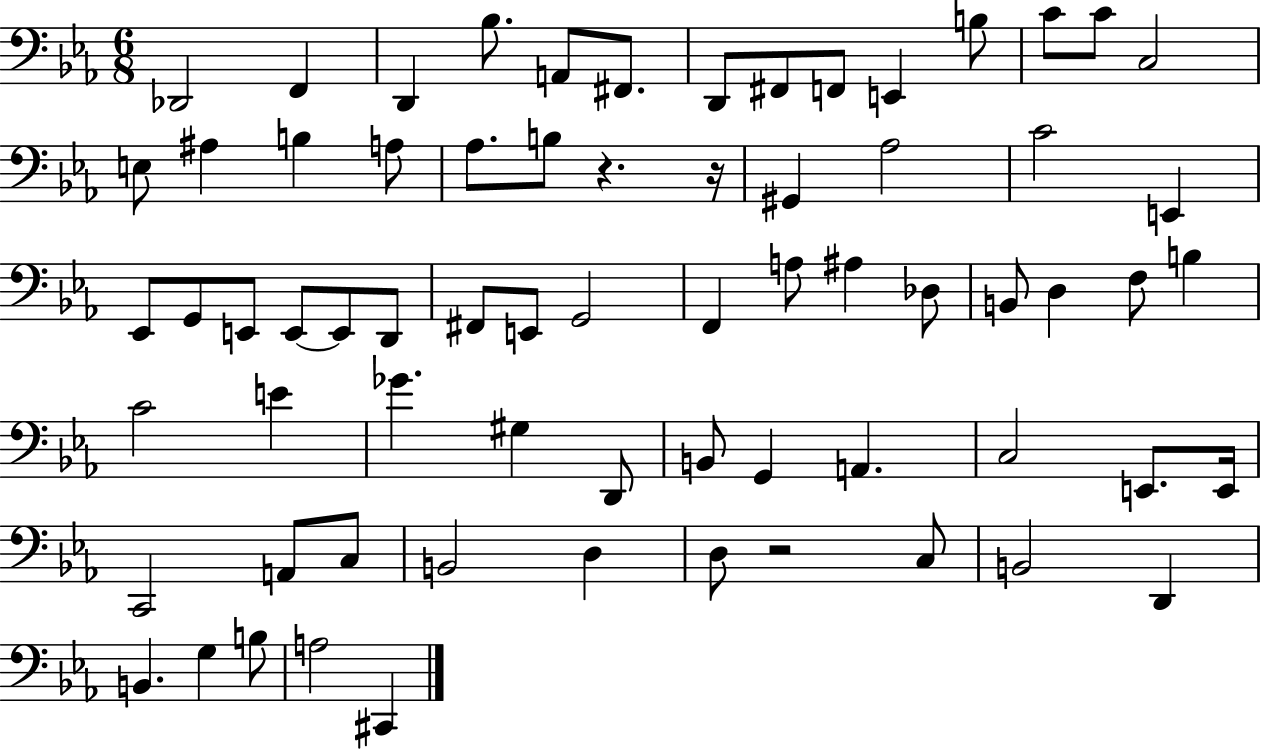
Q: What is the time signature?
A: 6/8